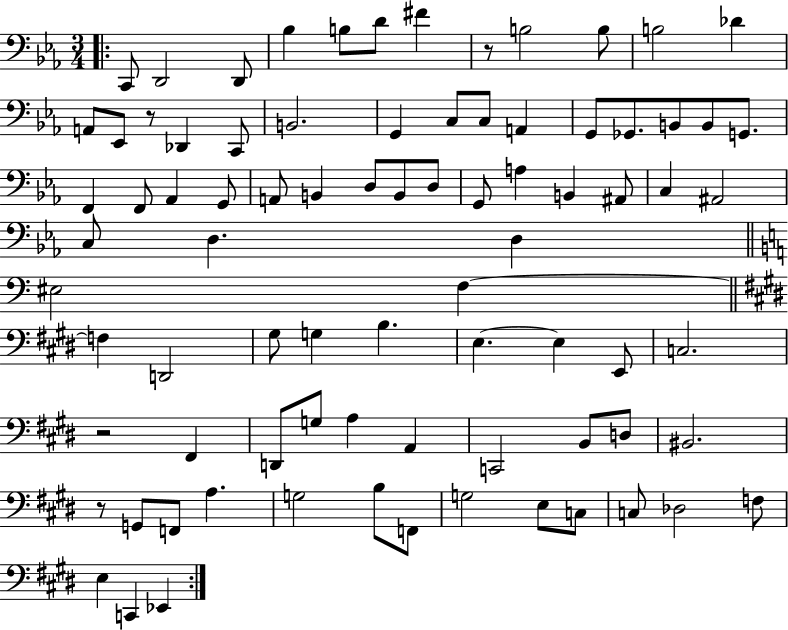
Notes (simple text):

C2/e D2/h D2/e Bb3/q B3/e D4/e F#4/q R/e B3/h B3/e B3/h Db4/q A2/e Eb2/e R/e Db2/q C2/e B2/h. G2/q C3/e C3/e A2/q G2/e Gb2/e. B2/e B2/e G2/e. F2/q F2/e Ab2/q G2/e A2/e B2/q D3/e B2/e D3/e G2/e A3/q B2/q A#2/e C3/q A#2/h C3/e D3/q. D3/q E#3/h F3/q F3/q D2/h G#3/e G3/q B3/q. E3/q. E3/q E2/e C3/h. R/h F#2/q D2/e G3/e A3/q A2/q C2/h B2/e D3/e B#2/h. R/e G2/e F2/e A3/q. G3/h B3/e F2/e G3/h E3/e C3/e C3/e Db3/h F3/e E3/q C2/q Eb2/q